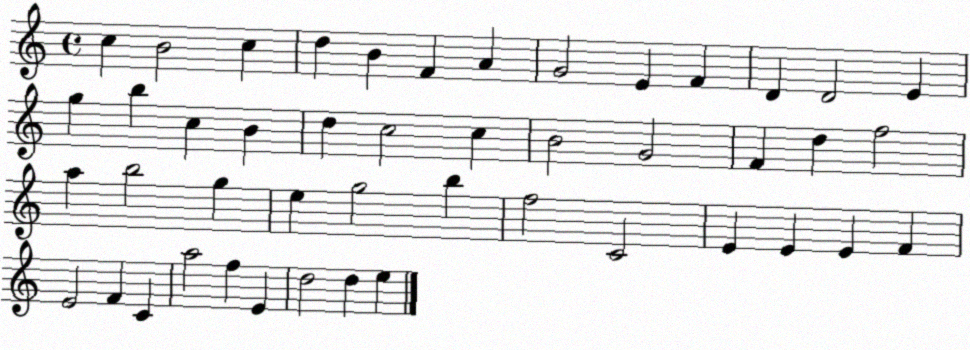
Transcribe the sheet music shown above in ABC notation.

X:1
T:
M:C
L:1/8
K:C
c2 B4 c2 | d2 B2 F2 A2 | G4 E2 F2 | D2 D4 E2 |
g2 b2 c2 B2 | d2 c4 c2 | B4 G4 | F2 d2 f4 |
a2 b4 g2 | e2 g4 b2 | f4 C4 | E2 E2 E2 F2 |
E4 F2 C2 | a4 f2 E2 | d4 d2 e2 |]